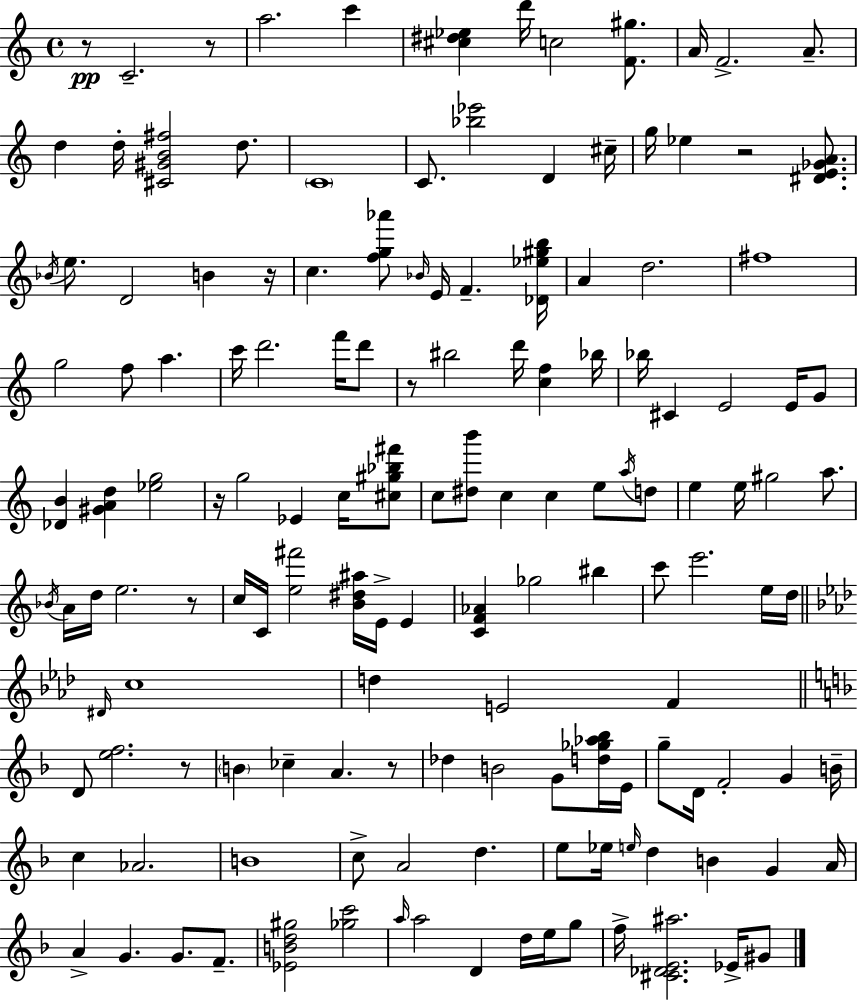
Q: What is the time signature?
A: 4/4